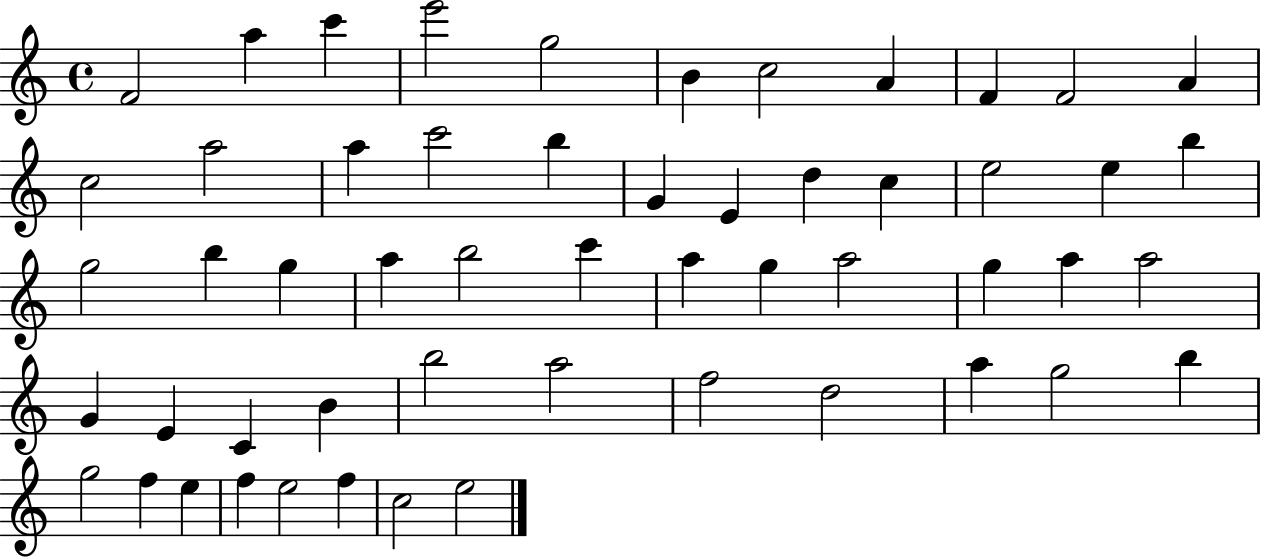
F4/h A5/q C6/q E6/h G5/h B4/q C5/h A4/q F4/q F4/h A4/q C5/h A5/h A5/q C6/h B5/q G4/q E4/q D5/q C5/q E5/h E5/q B5/q G5/h B5/q G5/q A5/q B5/h C6/q A5/q G5/q A5/h G5/q A5/q A5/h G4/q E4/q C4/q B4/q B5/h A5/h F5/h D5/h A5/q G5/h B5/q G5/h F5/q E5/q F5/q E5/h F5/q C5/h E5/h